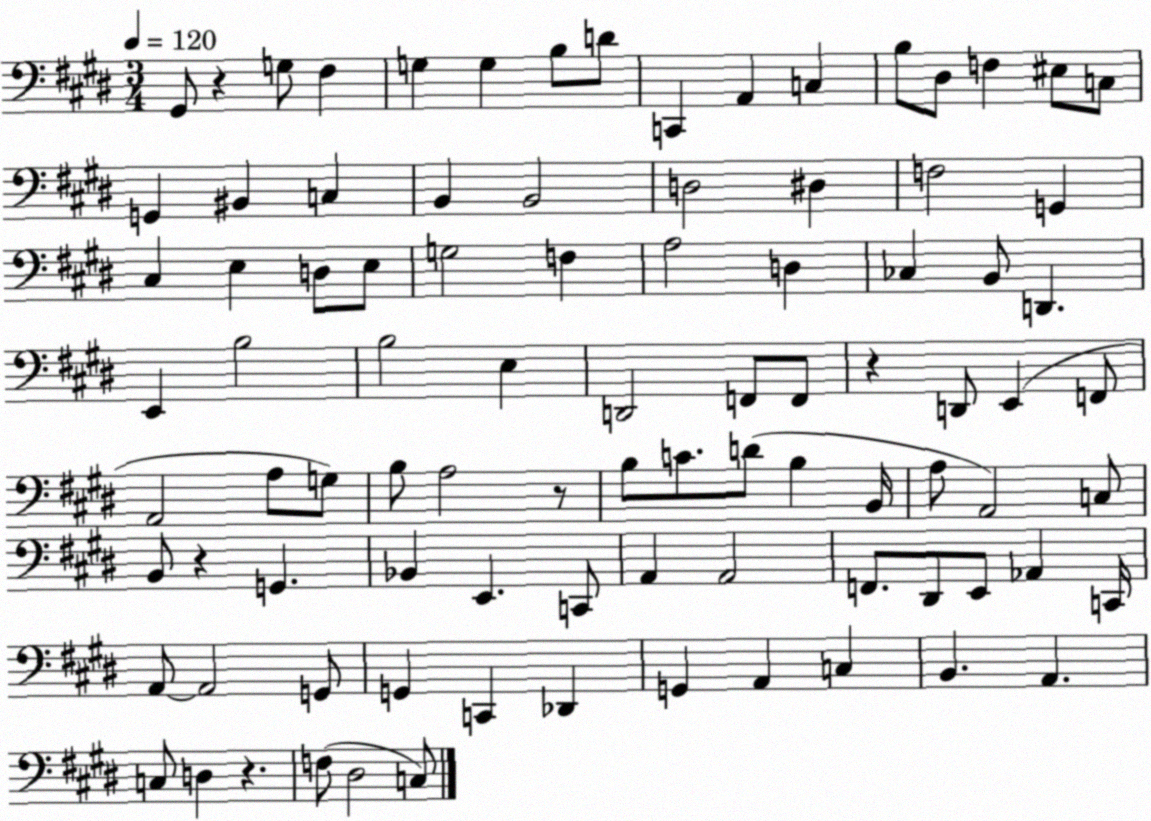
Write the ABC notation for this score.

X:1
T:
M:3/4
L:1/8
Q:1/4=120
K:E clef=bass
G,, z2 =G, F,2 | =G,2 =G,2 B, =D | =C,,2 A,,2 =C,2 | B, D, =F,2 ^E, =C, |
=G,,2 ^B,,2 =C,2 | B,,2 B,,4 | =D,4 ^D,2 | =F,4 =G,,2 |
C,2 E,2 =D, E, | =G,4 =F,2 | A,4 =D,2 | _C,2 B,, =D,,3 |
E,,2 B,4 | B,4 E,2 | =D,,4 =F,, =F,, | z2 =D,, (E,,2 =F,, |
A,,4 A, =G,) | B, A,4 z | B, =C3/2 (=D B,2 B,,/2 | A, A,,4) =C, |
B,, z2 =G,,3 | _B,,2 E,,3 =C,, | A,,2 A,,4 | =F,,3/2 D,, E,, _A,,2 =C,,/2 |
A,,- A,,4 =G,, | =G,,2 =C,,2 _D,,2 | =G,,2 A,,2 =C,2 | B,,3 A,,3 |
=C, =D,2 z3 | (=F, D,4 =C,) |]